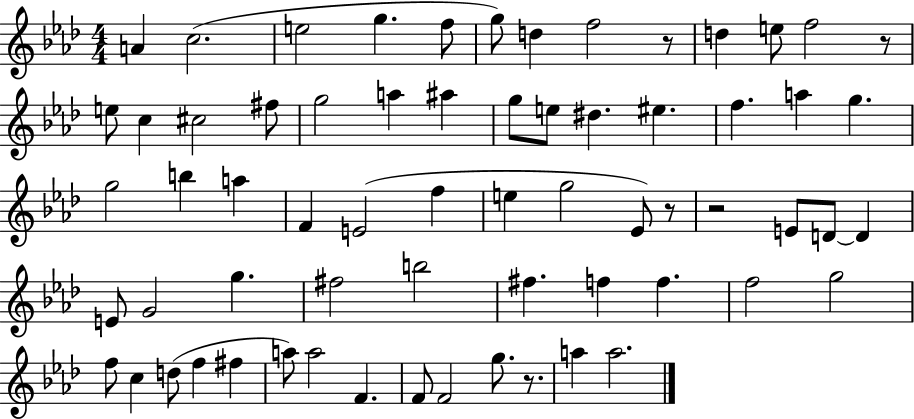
{
  \clef treble
  \numericTimeSignature
  \time 4/4
  \key aes \major
  a'4 c''2.( | e''2 g''4. f''8 | g''8) d''4 f''2 r8 | d''4 e''8 f''2 r8 | \break e''8 c''4 cis''2 fis''8 | g''2 a''4 ais''4 | g''8 e''8 dis''4. eis''4. | f''4. a''4 g''4. | \break g''2 b''4 a''4 | f'4 e'2( f''4 | e''4 g''2 ees'8) r8 | r2 e'8 d'8~ d'4 | \break e'8 g'2 g''4. | fis''2 b''2 | fis''4. f''4 f''4. | f''2 g''2 | \break f''8 c''4 d''8( f''4 fis''4 | a''8) a''2 f'4. | f'8 f'2 g''8. r8. | a''4 a''2. | \break \bar "|."
}